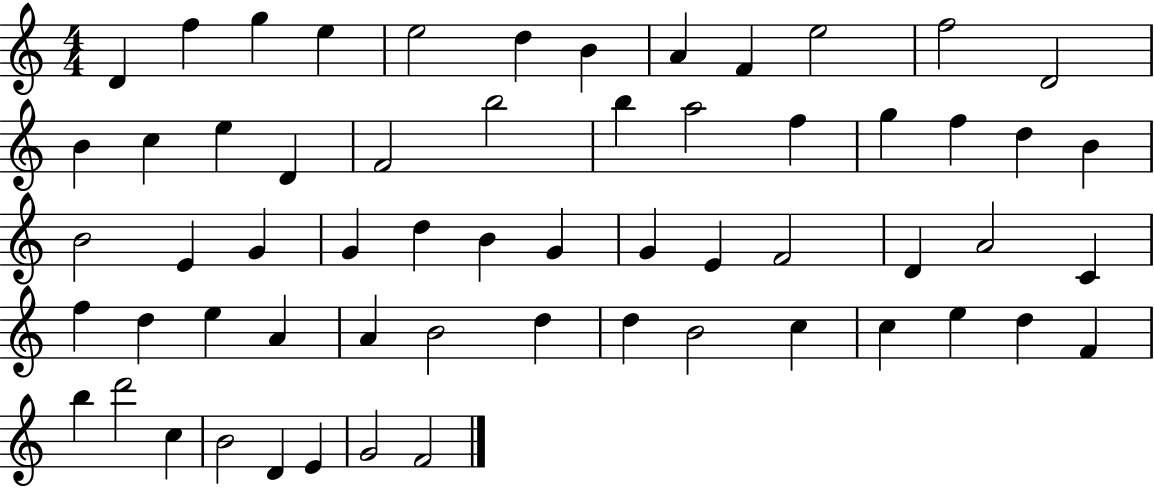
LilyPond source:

{
  \clef treble
  \numericTimeSignature
  \time 4/4
  \key c \major
  d'4 f''4 g''4 e''4 | e''2 d''4 b'4 | a'4 f'4 e''2 | f''2 d'2 | \break b'4 c''4 e''4 d'4 | f'2 b''2 | b''4 a''2 f''4 | g''4 f''4 d''4 b'4 | \break b'2 e'4 g'4 | g'4 d''4 b'4 g'4 | g'4 e'4 f'2 | d'4 a'2 c'4 | \break f''4 d''4 e''4 a'4 | a'4 b'2 d''4 | d''4 b'2 c''4 | c''4 e''4 d''4 f'4 | \break b''4 d'''2 c''4 | b'2 d'4 e'4 | g'2 f'2 | \bar "|."
}